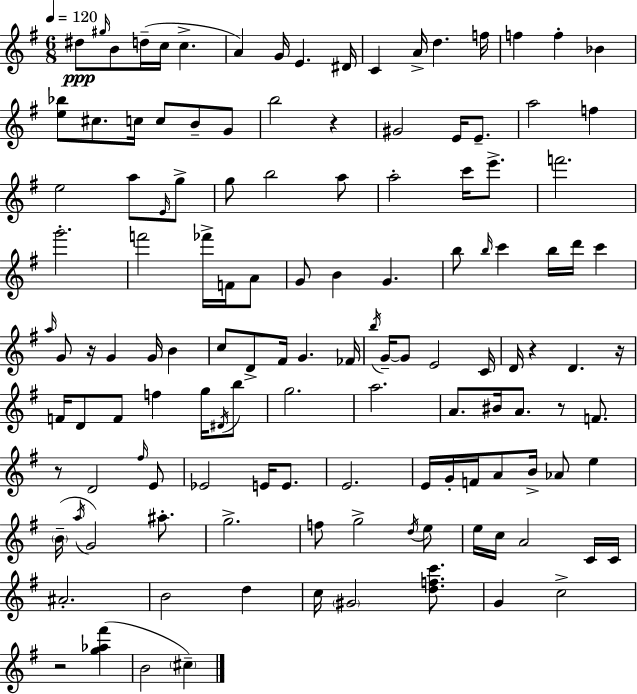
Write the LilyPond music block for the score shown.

{
  \clef treble
  \numericTimeSignature
  \time 6/8
  \key e \minor
  \tempo 4 = 120
  dis''8\ppp \grace { gis''16 } b'8 d''16--( c''16 c''4.-> | a'4) g'16 e'4. dis'16 | c'4 a'16-> d''4. f''16 | f''4 f''4-. bes'4 | \break <e'' bes''>8 cis''8. c''16 c''8 b'8-- g'8 | b''2 r4 | gis'2 e'16 e'8.-- | a''2 f''4 | \break e''2 a''8 \grace { e'16 } g''8-> | g''8 b''2 a''8 | a''2-. c'''16 e'''8.-> | f'''2. | \break g'''2.-. | f'''2 fes'''16-> f'16 a'8 | g'8 b'4 g'4. | b''8 \grace { b''16 } c'''4 b''16 d'''16 c'''4 | \break \grace { a''16 } g'8 r16 g'4 g'16 b'4 | c''8 d'8-> fis'16 g'4. fes'16 | \acciaccatura { b''16 } g'16--~ g'8 e'2 c'16 | d'16 r4 d'4. r16 | \break f'16 d'8 f'8 f''4 g''16 \acciaccatura { dis'16 } b''8 | g''2. | a''2. | a'8. bis'16 a'8. r8 f'8. | \break r8 d'2 \grace { fis''16 } e'8 | ees'2 e'16 e'8. | e'2. | e'16 g'16-. f'16 a'8 b'16-> aes'8 e''4 | \break \parenthesize b'16--( \acciaccatura { a''16 } g'2) ais''8.-. | g''2.-> | f''8 g''2-> \acciaccatura { d''16 } e''8 | e''16 c''16 a'2 c'16 c'16 | \break ais'2.-. | b'2 d''4 | c''16 \parenthesize gis'2 <d'' f'' c'''>8. | g'4 c''2-> | \break r2 <g'' aes'' fis'''>4( | b'2 \parenthesize cis''4--) | \bar "|."
}